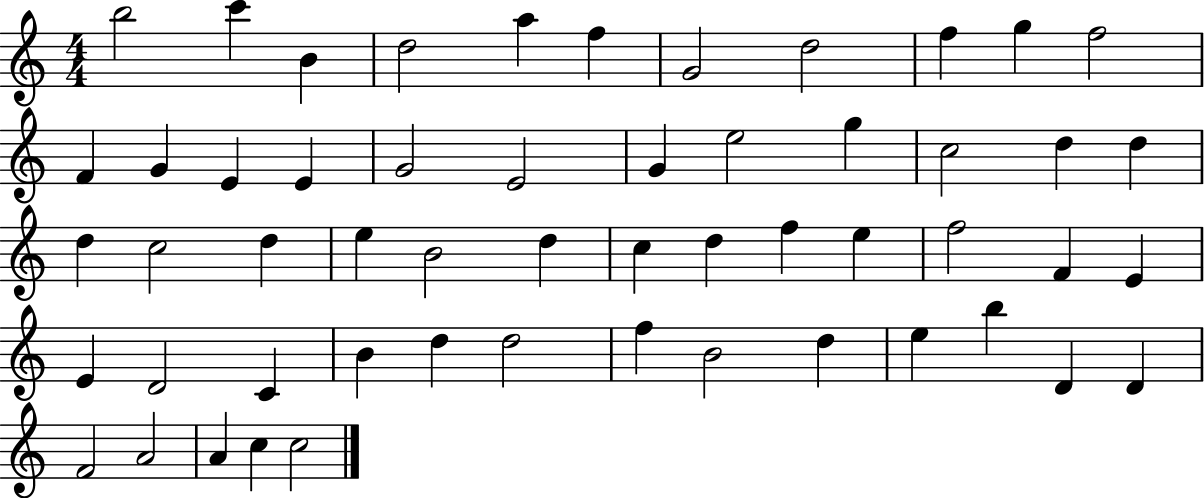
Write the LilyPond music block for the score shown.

{
  \clef treble
  \numericTimeSignature
  \time 4/4
  \key c \major
  b''2 c'''4 b'4 | d''2 a''4 f''4 | g'2 d''2 | f''4 g''4 f''2 | \break f'4 g'4 e'4 e'4 | g'2 e'2 | g'4 e''2 g''4 | c''2 d''4 d''4 | \break d''4 c''2 d''4 | e''4 b'2 d''4 | c''4 d''4 f''4 e''4 | f''2 f'4 e'4 | \break e'4 d'2 c'4 | b'4 d''4 d''2 | f''4 b'2 d''4 | e''4 b''4 d'4 d'4 | \break f'2 a'2 | a'4 c''4 c''2 | \bar "|."
}